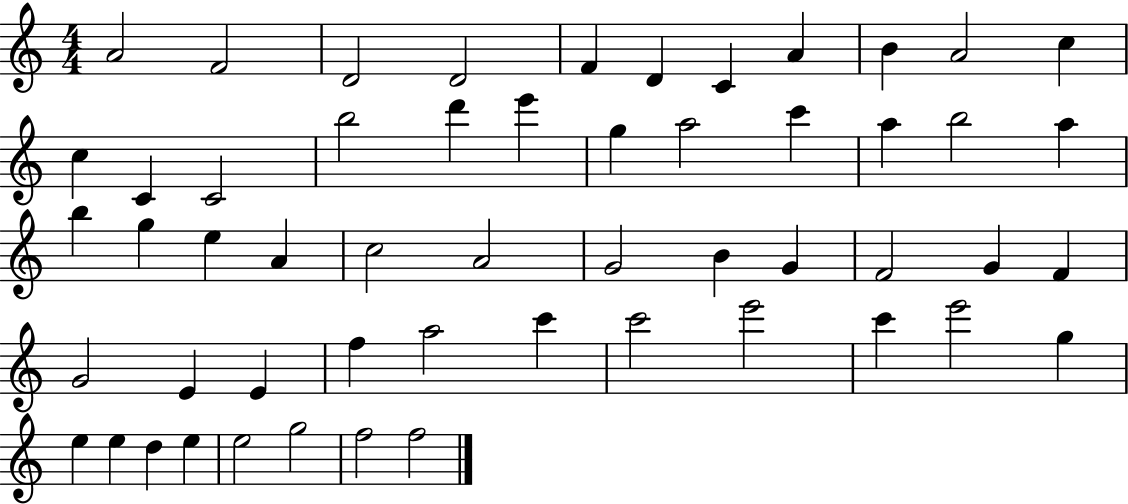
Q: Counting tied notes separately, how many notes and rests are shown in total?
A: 54